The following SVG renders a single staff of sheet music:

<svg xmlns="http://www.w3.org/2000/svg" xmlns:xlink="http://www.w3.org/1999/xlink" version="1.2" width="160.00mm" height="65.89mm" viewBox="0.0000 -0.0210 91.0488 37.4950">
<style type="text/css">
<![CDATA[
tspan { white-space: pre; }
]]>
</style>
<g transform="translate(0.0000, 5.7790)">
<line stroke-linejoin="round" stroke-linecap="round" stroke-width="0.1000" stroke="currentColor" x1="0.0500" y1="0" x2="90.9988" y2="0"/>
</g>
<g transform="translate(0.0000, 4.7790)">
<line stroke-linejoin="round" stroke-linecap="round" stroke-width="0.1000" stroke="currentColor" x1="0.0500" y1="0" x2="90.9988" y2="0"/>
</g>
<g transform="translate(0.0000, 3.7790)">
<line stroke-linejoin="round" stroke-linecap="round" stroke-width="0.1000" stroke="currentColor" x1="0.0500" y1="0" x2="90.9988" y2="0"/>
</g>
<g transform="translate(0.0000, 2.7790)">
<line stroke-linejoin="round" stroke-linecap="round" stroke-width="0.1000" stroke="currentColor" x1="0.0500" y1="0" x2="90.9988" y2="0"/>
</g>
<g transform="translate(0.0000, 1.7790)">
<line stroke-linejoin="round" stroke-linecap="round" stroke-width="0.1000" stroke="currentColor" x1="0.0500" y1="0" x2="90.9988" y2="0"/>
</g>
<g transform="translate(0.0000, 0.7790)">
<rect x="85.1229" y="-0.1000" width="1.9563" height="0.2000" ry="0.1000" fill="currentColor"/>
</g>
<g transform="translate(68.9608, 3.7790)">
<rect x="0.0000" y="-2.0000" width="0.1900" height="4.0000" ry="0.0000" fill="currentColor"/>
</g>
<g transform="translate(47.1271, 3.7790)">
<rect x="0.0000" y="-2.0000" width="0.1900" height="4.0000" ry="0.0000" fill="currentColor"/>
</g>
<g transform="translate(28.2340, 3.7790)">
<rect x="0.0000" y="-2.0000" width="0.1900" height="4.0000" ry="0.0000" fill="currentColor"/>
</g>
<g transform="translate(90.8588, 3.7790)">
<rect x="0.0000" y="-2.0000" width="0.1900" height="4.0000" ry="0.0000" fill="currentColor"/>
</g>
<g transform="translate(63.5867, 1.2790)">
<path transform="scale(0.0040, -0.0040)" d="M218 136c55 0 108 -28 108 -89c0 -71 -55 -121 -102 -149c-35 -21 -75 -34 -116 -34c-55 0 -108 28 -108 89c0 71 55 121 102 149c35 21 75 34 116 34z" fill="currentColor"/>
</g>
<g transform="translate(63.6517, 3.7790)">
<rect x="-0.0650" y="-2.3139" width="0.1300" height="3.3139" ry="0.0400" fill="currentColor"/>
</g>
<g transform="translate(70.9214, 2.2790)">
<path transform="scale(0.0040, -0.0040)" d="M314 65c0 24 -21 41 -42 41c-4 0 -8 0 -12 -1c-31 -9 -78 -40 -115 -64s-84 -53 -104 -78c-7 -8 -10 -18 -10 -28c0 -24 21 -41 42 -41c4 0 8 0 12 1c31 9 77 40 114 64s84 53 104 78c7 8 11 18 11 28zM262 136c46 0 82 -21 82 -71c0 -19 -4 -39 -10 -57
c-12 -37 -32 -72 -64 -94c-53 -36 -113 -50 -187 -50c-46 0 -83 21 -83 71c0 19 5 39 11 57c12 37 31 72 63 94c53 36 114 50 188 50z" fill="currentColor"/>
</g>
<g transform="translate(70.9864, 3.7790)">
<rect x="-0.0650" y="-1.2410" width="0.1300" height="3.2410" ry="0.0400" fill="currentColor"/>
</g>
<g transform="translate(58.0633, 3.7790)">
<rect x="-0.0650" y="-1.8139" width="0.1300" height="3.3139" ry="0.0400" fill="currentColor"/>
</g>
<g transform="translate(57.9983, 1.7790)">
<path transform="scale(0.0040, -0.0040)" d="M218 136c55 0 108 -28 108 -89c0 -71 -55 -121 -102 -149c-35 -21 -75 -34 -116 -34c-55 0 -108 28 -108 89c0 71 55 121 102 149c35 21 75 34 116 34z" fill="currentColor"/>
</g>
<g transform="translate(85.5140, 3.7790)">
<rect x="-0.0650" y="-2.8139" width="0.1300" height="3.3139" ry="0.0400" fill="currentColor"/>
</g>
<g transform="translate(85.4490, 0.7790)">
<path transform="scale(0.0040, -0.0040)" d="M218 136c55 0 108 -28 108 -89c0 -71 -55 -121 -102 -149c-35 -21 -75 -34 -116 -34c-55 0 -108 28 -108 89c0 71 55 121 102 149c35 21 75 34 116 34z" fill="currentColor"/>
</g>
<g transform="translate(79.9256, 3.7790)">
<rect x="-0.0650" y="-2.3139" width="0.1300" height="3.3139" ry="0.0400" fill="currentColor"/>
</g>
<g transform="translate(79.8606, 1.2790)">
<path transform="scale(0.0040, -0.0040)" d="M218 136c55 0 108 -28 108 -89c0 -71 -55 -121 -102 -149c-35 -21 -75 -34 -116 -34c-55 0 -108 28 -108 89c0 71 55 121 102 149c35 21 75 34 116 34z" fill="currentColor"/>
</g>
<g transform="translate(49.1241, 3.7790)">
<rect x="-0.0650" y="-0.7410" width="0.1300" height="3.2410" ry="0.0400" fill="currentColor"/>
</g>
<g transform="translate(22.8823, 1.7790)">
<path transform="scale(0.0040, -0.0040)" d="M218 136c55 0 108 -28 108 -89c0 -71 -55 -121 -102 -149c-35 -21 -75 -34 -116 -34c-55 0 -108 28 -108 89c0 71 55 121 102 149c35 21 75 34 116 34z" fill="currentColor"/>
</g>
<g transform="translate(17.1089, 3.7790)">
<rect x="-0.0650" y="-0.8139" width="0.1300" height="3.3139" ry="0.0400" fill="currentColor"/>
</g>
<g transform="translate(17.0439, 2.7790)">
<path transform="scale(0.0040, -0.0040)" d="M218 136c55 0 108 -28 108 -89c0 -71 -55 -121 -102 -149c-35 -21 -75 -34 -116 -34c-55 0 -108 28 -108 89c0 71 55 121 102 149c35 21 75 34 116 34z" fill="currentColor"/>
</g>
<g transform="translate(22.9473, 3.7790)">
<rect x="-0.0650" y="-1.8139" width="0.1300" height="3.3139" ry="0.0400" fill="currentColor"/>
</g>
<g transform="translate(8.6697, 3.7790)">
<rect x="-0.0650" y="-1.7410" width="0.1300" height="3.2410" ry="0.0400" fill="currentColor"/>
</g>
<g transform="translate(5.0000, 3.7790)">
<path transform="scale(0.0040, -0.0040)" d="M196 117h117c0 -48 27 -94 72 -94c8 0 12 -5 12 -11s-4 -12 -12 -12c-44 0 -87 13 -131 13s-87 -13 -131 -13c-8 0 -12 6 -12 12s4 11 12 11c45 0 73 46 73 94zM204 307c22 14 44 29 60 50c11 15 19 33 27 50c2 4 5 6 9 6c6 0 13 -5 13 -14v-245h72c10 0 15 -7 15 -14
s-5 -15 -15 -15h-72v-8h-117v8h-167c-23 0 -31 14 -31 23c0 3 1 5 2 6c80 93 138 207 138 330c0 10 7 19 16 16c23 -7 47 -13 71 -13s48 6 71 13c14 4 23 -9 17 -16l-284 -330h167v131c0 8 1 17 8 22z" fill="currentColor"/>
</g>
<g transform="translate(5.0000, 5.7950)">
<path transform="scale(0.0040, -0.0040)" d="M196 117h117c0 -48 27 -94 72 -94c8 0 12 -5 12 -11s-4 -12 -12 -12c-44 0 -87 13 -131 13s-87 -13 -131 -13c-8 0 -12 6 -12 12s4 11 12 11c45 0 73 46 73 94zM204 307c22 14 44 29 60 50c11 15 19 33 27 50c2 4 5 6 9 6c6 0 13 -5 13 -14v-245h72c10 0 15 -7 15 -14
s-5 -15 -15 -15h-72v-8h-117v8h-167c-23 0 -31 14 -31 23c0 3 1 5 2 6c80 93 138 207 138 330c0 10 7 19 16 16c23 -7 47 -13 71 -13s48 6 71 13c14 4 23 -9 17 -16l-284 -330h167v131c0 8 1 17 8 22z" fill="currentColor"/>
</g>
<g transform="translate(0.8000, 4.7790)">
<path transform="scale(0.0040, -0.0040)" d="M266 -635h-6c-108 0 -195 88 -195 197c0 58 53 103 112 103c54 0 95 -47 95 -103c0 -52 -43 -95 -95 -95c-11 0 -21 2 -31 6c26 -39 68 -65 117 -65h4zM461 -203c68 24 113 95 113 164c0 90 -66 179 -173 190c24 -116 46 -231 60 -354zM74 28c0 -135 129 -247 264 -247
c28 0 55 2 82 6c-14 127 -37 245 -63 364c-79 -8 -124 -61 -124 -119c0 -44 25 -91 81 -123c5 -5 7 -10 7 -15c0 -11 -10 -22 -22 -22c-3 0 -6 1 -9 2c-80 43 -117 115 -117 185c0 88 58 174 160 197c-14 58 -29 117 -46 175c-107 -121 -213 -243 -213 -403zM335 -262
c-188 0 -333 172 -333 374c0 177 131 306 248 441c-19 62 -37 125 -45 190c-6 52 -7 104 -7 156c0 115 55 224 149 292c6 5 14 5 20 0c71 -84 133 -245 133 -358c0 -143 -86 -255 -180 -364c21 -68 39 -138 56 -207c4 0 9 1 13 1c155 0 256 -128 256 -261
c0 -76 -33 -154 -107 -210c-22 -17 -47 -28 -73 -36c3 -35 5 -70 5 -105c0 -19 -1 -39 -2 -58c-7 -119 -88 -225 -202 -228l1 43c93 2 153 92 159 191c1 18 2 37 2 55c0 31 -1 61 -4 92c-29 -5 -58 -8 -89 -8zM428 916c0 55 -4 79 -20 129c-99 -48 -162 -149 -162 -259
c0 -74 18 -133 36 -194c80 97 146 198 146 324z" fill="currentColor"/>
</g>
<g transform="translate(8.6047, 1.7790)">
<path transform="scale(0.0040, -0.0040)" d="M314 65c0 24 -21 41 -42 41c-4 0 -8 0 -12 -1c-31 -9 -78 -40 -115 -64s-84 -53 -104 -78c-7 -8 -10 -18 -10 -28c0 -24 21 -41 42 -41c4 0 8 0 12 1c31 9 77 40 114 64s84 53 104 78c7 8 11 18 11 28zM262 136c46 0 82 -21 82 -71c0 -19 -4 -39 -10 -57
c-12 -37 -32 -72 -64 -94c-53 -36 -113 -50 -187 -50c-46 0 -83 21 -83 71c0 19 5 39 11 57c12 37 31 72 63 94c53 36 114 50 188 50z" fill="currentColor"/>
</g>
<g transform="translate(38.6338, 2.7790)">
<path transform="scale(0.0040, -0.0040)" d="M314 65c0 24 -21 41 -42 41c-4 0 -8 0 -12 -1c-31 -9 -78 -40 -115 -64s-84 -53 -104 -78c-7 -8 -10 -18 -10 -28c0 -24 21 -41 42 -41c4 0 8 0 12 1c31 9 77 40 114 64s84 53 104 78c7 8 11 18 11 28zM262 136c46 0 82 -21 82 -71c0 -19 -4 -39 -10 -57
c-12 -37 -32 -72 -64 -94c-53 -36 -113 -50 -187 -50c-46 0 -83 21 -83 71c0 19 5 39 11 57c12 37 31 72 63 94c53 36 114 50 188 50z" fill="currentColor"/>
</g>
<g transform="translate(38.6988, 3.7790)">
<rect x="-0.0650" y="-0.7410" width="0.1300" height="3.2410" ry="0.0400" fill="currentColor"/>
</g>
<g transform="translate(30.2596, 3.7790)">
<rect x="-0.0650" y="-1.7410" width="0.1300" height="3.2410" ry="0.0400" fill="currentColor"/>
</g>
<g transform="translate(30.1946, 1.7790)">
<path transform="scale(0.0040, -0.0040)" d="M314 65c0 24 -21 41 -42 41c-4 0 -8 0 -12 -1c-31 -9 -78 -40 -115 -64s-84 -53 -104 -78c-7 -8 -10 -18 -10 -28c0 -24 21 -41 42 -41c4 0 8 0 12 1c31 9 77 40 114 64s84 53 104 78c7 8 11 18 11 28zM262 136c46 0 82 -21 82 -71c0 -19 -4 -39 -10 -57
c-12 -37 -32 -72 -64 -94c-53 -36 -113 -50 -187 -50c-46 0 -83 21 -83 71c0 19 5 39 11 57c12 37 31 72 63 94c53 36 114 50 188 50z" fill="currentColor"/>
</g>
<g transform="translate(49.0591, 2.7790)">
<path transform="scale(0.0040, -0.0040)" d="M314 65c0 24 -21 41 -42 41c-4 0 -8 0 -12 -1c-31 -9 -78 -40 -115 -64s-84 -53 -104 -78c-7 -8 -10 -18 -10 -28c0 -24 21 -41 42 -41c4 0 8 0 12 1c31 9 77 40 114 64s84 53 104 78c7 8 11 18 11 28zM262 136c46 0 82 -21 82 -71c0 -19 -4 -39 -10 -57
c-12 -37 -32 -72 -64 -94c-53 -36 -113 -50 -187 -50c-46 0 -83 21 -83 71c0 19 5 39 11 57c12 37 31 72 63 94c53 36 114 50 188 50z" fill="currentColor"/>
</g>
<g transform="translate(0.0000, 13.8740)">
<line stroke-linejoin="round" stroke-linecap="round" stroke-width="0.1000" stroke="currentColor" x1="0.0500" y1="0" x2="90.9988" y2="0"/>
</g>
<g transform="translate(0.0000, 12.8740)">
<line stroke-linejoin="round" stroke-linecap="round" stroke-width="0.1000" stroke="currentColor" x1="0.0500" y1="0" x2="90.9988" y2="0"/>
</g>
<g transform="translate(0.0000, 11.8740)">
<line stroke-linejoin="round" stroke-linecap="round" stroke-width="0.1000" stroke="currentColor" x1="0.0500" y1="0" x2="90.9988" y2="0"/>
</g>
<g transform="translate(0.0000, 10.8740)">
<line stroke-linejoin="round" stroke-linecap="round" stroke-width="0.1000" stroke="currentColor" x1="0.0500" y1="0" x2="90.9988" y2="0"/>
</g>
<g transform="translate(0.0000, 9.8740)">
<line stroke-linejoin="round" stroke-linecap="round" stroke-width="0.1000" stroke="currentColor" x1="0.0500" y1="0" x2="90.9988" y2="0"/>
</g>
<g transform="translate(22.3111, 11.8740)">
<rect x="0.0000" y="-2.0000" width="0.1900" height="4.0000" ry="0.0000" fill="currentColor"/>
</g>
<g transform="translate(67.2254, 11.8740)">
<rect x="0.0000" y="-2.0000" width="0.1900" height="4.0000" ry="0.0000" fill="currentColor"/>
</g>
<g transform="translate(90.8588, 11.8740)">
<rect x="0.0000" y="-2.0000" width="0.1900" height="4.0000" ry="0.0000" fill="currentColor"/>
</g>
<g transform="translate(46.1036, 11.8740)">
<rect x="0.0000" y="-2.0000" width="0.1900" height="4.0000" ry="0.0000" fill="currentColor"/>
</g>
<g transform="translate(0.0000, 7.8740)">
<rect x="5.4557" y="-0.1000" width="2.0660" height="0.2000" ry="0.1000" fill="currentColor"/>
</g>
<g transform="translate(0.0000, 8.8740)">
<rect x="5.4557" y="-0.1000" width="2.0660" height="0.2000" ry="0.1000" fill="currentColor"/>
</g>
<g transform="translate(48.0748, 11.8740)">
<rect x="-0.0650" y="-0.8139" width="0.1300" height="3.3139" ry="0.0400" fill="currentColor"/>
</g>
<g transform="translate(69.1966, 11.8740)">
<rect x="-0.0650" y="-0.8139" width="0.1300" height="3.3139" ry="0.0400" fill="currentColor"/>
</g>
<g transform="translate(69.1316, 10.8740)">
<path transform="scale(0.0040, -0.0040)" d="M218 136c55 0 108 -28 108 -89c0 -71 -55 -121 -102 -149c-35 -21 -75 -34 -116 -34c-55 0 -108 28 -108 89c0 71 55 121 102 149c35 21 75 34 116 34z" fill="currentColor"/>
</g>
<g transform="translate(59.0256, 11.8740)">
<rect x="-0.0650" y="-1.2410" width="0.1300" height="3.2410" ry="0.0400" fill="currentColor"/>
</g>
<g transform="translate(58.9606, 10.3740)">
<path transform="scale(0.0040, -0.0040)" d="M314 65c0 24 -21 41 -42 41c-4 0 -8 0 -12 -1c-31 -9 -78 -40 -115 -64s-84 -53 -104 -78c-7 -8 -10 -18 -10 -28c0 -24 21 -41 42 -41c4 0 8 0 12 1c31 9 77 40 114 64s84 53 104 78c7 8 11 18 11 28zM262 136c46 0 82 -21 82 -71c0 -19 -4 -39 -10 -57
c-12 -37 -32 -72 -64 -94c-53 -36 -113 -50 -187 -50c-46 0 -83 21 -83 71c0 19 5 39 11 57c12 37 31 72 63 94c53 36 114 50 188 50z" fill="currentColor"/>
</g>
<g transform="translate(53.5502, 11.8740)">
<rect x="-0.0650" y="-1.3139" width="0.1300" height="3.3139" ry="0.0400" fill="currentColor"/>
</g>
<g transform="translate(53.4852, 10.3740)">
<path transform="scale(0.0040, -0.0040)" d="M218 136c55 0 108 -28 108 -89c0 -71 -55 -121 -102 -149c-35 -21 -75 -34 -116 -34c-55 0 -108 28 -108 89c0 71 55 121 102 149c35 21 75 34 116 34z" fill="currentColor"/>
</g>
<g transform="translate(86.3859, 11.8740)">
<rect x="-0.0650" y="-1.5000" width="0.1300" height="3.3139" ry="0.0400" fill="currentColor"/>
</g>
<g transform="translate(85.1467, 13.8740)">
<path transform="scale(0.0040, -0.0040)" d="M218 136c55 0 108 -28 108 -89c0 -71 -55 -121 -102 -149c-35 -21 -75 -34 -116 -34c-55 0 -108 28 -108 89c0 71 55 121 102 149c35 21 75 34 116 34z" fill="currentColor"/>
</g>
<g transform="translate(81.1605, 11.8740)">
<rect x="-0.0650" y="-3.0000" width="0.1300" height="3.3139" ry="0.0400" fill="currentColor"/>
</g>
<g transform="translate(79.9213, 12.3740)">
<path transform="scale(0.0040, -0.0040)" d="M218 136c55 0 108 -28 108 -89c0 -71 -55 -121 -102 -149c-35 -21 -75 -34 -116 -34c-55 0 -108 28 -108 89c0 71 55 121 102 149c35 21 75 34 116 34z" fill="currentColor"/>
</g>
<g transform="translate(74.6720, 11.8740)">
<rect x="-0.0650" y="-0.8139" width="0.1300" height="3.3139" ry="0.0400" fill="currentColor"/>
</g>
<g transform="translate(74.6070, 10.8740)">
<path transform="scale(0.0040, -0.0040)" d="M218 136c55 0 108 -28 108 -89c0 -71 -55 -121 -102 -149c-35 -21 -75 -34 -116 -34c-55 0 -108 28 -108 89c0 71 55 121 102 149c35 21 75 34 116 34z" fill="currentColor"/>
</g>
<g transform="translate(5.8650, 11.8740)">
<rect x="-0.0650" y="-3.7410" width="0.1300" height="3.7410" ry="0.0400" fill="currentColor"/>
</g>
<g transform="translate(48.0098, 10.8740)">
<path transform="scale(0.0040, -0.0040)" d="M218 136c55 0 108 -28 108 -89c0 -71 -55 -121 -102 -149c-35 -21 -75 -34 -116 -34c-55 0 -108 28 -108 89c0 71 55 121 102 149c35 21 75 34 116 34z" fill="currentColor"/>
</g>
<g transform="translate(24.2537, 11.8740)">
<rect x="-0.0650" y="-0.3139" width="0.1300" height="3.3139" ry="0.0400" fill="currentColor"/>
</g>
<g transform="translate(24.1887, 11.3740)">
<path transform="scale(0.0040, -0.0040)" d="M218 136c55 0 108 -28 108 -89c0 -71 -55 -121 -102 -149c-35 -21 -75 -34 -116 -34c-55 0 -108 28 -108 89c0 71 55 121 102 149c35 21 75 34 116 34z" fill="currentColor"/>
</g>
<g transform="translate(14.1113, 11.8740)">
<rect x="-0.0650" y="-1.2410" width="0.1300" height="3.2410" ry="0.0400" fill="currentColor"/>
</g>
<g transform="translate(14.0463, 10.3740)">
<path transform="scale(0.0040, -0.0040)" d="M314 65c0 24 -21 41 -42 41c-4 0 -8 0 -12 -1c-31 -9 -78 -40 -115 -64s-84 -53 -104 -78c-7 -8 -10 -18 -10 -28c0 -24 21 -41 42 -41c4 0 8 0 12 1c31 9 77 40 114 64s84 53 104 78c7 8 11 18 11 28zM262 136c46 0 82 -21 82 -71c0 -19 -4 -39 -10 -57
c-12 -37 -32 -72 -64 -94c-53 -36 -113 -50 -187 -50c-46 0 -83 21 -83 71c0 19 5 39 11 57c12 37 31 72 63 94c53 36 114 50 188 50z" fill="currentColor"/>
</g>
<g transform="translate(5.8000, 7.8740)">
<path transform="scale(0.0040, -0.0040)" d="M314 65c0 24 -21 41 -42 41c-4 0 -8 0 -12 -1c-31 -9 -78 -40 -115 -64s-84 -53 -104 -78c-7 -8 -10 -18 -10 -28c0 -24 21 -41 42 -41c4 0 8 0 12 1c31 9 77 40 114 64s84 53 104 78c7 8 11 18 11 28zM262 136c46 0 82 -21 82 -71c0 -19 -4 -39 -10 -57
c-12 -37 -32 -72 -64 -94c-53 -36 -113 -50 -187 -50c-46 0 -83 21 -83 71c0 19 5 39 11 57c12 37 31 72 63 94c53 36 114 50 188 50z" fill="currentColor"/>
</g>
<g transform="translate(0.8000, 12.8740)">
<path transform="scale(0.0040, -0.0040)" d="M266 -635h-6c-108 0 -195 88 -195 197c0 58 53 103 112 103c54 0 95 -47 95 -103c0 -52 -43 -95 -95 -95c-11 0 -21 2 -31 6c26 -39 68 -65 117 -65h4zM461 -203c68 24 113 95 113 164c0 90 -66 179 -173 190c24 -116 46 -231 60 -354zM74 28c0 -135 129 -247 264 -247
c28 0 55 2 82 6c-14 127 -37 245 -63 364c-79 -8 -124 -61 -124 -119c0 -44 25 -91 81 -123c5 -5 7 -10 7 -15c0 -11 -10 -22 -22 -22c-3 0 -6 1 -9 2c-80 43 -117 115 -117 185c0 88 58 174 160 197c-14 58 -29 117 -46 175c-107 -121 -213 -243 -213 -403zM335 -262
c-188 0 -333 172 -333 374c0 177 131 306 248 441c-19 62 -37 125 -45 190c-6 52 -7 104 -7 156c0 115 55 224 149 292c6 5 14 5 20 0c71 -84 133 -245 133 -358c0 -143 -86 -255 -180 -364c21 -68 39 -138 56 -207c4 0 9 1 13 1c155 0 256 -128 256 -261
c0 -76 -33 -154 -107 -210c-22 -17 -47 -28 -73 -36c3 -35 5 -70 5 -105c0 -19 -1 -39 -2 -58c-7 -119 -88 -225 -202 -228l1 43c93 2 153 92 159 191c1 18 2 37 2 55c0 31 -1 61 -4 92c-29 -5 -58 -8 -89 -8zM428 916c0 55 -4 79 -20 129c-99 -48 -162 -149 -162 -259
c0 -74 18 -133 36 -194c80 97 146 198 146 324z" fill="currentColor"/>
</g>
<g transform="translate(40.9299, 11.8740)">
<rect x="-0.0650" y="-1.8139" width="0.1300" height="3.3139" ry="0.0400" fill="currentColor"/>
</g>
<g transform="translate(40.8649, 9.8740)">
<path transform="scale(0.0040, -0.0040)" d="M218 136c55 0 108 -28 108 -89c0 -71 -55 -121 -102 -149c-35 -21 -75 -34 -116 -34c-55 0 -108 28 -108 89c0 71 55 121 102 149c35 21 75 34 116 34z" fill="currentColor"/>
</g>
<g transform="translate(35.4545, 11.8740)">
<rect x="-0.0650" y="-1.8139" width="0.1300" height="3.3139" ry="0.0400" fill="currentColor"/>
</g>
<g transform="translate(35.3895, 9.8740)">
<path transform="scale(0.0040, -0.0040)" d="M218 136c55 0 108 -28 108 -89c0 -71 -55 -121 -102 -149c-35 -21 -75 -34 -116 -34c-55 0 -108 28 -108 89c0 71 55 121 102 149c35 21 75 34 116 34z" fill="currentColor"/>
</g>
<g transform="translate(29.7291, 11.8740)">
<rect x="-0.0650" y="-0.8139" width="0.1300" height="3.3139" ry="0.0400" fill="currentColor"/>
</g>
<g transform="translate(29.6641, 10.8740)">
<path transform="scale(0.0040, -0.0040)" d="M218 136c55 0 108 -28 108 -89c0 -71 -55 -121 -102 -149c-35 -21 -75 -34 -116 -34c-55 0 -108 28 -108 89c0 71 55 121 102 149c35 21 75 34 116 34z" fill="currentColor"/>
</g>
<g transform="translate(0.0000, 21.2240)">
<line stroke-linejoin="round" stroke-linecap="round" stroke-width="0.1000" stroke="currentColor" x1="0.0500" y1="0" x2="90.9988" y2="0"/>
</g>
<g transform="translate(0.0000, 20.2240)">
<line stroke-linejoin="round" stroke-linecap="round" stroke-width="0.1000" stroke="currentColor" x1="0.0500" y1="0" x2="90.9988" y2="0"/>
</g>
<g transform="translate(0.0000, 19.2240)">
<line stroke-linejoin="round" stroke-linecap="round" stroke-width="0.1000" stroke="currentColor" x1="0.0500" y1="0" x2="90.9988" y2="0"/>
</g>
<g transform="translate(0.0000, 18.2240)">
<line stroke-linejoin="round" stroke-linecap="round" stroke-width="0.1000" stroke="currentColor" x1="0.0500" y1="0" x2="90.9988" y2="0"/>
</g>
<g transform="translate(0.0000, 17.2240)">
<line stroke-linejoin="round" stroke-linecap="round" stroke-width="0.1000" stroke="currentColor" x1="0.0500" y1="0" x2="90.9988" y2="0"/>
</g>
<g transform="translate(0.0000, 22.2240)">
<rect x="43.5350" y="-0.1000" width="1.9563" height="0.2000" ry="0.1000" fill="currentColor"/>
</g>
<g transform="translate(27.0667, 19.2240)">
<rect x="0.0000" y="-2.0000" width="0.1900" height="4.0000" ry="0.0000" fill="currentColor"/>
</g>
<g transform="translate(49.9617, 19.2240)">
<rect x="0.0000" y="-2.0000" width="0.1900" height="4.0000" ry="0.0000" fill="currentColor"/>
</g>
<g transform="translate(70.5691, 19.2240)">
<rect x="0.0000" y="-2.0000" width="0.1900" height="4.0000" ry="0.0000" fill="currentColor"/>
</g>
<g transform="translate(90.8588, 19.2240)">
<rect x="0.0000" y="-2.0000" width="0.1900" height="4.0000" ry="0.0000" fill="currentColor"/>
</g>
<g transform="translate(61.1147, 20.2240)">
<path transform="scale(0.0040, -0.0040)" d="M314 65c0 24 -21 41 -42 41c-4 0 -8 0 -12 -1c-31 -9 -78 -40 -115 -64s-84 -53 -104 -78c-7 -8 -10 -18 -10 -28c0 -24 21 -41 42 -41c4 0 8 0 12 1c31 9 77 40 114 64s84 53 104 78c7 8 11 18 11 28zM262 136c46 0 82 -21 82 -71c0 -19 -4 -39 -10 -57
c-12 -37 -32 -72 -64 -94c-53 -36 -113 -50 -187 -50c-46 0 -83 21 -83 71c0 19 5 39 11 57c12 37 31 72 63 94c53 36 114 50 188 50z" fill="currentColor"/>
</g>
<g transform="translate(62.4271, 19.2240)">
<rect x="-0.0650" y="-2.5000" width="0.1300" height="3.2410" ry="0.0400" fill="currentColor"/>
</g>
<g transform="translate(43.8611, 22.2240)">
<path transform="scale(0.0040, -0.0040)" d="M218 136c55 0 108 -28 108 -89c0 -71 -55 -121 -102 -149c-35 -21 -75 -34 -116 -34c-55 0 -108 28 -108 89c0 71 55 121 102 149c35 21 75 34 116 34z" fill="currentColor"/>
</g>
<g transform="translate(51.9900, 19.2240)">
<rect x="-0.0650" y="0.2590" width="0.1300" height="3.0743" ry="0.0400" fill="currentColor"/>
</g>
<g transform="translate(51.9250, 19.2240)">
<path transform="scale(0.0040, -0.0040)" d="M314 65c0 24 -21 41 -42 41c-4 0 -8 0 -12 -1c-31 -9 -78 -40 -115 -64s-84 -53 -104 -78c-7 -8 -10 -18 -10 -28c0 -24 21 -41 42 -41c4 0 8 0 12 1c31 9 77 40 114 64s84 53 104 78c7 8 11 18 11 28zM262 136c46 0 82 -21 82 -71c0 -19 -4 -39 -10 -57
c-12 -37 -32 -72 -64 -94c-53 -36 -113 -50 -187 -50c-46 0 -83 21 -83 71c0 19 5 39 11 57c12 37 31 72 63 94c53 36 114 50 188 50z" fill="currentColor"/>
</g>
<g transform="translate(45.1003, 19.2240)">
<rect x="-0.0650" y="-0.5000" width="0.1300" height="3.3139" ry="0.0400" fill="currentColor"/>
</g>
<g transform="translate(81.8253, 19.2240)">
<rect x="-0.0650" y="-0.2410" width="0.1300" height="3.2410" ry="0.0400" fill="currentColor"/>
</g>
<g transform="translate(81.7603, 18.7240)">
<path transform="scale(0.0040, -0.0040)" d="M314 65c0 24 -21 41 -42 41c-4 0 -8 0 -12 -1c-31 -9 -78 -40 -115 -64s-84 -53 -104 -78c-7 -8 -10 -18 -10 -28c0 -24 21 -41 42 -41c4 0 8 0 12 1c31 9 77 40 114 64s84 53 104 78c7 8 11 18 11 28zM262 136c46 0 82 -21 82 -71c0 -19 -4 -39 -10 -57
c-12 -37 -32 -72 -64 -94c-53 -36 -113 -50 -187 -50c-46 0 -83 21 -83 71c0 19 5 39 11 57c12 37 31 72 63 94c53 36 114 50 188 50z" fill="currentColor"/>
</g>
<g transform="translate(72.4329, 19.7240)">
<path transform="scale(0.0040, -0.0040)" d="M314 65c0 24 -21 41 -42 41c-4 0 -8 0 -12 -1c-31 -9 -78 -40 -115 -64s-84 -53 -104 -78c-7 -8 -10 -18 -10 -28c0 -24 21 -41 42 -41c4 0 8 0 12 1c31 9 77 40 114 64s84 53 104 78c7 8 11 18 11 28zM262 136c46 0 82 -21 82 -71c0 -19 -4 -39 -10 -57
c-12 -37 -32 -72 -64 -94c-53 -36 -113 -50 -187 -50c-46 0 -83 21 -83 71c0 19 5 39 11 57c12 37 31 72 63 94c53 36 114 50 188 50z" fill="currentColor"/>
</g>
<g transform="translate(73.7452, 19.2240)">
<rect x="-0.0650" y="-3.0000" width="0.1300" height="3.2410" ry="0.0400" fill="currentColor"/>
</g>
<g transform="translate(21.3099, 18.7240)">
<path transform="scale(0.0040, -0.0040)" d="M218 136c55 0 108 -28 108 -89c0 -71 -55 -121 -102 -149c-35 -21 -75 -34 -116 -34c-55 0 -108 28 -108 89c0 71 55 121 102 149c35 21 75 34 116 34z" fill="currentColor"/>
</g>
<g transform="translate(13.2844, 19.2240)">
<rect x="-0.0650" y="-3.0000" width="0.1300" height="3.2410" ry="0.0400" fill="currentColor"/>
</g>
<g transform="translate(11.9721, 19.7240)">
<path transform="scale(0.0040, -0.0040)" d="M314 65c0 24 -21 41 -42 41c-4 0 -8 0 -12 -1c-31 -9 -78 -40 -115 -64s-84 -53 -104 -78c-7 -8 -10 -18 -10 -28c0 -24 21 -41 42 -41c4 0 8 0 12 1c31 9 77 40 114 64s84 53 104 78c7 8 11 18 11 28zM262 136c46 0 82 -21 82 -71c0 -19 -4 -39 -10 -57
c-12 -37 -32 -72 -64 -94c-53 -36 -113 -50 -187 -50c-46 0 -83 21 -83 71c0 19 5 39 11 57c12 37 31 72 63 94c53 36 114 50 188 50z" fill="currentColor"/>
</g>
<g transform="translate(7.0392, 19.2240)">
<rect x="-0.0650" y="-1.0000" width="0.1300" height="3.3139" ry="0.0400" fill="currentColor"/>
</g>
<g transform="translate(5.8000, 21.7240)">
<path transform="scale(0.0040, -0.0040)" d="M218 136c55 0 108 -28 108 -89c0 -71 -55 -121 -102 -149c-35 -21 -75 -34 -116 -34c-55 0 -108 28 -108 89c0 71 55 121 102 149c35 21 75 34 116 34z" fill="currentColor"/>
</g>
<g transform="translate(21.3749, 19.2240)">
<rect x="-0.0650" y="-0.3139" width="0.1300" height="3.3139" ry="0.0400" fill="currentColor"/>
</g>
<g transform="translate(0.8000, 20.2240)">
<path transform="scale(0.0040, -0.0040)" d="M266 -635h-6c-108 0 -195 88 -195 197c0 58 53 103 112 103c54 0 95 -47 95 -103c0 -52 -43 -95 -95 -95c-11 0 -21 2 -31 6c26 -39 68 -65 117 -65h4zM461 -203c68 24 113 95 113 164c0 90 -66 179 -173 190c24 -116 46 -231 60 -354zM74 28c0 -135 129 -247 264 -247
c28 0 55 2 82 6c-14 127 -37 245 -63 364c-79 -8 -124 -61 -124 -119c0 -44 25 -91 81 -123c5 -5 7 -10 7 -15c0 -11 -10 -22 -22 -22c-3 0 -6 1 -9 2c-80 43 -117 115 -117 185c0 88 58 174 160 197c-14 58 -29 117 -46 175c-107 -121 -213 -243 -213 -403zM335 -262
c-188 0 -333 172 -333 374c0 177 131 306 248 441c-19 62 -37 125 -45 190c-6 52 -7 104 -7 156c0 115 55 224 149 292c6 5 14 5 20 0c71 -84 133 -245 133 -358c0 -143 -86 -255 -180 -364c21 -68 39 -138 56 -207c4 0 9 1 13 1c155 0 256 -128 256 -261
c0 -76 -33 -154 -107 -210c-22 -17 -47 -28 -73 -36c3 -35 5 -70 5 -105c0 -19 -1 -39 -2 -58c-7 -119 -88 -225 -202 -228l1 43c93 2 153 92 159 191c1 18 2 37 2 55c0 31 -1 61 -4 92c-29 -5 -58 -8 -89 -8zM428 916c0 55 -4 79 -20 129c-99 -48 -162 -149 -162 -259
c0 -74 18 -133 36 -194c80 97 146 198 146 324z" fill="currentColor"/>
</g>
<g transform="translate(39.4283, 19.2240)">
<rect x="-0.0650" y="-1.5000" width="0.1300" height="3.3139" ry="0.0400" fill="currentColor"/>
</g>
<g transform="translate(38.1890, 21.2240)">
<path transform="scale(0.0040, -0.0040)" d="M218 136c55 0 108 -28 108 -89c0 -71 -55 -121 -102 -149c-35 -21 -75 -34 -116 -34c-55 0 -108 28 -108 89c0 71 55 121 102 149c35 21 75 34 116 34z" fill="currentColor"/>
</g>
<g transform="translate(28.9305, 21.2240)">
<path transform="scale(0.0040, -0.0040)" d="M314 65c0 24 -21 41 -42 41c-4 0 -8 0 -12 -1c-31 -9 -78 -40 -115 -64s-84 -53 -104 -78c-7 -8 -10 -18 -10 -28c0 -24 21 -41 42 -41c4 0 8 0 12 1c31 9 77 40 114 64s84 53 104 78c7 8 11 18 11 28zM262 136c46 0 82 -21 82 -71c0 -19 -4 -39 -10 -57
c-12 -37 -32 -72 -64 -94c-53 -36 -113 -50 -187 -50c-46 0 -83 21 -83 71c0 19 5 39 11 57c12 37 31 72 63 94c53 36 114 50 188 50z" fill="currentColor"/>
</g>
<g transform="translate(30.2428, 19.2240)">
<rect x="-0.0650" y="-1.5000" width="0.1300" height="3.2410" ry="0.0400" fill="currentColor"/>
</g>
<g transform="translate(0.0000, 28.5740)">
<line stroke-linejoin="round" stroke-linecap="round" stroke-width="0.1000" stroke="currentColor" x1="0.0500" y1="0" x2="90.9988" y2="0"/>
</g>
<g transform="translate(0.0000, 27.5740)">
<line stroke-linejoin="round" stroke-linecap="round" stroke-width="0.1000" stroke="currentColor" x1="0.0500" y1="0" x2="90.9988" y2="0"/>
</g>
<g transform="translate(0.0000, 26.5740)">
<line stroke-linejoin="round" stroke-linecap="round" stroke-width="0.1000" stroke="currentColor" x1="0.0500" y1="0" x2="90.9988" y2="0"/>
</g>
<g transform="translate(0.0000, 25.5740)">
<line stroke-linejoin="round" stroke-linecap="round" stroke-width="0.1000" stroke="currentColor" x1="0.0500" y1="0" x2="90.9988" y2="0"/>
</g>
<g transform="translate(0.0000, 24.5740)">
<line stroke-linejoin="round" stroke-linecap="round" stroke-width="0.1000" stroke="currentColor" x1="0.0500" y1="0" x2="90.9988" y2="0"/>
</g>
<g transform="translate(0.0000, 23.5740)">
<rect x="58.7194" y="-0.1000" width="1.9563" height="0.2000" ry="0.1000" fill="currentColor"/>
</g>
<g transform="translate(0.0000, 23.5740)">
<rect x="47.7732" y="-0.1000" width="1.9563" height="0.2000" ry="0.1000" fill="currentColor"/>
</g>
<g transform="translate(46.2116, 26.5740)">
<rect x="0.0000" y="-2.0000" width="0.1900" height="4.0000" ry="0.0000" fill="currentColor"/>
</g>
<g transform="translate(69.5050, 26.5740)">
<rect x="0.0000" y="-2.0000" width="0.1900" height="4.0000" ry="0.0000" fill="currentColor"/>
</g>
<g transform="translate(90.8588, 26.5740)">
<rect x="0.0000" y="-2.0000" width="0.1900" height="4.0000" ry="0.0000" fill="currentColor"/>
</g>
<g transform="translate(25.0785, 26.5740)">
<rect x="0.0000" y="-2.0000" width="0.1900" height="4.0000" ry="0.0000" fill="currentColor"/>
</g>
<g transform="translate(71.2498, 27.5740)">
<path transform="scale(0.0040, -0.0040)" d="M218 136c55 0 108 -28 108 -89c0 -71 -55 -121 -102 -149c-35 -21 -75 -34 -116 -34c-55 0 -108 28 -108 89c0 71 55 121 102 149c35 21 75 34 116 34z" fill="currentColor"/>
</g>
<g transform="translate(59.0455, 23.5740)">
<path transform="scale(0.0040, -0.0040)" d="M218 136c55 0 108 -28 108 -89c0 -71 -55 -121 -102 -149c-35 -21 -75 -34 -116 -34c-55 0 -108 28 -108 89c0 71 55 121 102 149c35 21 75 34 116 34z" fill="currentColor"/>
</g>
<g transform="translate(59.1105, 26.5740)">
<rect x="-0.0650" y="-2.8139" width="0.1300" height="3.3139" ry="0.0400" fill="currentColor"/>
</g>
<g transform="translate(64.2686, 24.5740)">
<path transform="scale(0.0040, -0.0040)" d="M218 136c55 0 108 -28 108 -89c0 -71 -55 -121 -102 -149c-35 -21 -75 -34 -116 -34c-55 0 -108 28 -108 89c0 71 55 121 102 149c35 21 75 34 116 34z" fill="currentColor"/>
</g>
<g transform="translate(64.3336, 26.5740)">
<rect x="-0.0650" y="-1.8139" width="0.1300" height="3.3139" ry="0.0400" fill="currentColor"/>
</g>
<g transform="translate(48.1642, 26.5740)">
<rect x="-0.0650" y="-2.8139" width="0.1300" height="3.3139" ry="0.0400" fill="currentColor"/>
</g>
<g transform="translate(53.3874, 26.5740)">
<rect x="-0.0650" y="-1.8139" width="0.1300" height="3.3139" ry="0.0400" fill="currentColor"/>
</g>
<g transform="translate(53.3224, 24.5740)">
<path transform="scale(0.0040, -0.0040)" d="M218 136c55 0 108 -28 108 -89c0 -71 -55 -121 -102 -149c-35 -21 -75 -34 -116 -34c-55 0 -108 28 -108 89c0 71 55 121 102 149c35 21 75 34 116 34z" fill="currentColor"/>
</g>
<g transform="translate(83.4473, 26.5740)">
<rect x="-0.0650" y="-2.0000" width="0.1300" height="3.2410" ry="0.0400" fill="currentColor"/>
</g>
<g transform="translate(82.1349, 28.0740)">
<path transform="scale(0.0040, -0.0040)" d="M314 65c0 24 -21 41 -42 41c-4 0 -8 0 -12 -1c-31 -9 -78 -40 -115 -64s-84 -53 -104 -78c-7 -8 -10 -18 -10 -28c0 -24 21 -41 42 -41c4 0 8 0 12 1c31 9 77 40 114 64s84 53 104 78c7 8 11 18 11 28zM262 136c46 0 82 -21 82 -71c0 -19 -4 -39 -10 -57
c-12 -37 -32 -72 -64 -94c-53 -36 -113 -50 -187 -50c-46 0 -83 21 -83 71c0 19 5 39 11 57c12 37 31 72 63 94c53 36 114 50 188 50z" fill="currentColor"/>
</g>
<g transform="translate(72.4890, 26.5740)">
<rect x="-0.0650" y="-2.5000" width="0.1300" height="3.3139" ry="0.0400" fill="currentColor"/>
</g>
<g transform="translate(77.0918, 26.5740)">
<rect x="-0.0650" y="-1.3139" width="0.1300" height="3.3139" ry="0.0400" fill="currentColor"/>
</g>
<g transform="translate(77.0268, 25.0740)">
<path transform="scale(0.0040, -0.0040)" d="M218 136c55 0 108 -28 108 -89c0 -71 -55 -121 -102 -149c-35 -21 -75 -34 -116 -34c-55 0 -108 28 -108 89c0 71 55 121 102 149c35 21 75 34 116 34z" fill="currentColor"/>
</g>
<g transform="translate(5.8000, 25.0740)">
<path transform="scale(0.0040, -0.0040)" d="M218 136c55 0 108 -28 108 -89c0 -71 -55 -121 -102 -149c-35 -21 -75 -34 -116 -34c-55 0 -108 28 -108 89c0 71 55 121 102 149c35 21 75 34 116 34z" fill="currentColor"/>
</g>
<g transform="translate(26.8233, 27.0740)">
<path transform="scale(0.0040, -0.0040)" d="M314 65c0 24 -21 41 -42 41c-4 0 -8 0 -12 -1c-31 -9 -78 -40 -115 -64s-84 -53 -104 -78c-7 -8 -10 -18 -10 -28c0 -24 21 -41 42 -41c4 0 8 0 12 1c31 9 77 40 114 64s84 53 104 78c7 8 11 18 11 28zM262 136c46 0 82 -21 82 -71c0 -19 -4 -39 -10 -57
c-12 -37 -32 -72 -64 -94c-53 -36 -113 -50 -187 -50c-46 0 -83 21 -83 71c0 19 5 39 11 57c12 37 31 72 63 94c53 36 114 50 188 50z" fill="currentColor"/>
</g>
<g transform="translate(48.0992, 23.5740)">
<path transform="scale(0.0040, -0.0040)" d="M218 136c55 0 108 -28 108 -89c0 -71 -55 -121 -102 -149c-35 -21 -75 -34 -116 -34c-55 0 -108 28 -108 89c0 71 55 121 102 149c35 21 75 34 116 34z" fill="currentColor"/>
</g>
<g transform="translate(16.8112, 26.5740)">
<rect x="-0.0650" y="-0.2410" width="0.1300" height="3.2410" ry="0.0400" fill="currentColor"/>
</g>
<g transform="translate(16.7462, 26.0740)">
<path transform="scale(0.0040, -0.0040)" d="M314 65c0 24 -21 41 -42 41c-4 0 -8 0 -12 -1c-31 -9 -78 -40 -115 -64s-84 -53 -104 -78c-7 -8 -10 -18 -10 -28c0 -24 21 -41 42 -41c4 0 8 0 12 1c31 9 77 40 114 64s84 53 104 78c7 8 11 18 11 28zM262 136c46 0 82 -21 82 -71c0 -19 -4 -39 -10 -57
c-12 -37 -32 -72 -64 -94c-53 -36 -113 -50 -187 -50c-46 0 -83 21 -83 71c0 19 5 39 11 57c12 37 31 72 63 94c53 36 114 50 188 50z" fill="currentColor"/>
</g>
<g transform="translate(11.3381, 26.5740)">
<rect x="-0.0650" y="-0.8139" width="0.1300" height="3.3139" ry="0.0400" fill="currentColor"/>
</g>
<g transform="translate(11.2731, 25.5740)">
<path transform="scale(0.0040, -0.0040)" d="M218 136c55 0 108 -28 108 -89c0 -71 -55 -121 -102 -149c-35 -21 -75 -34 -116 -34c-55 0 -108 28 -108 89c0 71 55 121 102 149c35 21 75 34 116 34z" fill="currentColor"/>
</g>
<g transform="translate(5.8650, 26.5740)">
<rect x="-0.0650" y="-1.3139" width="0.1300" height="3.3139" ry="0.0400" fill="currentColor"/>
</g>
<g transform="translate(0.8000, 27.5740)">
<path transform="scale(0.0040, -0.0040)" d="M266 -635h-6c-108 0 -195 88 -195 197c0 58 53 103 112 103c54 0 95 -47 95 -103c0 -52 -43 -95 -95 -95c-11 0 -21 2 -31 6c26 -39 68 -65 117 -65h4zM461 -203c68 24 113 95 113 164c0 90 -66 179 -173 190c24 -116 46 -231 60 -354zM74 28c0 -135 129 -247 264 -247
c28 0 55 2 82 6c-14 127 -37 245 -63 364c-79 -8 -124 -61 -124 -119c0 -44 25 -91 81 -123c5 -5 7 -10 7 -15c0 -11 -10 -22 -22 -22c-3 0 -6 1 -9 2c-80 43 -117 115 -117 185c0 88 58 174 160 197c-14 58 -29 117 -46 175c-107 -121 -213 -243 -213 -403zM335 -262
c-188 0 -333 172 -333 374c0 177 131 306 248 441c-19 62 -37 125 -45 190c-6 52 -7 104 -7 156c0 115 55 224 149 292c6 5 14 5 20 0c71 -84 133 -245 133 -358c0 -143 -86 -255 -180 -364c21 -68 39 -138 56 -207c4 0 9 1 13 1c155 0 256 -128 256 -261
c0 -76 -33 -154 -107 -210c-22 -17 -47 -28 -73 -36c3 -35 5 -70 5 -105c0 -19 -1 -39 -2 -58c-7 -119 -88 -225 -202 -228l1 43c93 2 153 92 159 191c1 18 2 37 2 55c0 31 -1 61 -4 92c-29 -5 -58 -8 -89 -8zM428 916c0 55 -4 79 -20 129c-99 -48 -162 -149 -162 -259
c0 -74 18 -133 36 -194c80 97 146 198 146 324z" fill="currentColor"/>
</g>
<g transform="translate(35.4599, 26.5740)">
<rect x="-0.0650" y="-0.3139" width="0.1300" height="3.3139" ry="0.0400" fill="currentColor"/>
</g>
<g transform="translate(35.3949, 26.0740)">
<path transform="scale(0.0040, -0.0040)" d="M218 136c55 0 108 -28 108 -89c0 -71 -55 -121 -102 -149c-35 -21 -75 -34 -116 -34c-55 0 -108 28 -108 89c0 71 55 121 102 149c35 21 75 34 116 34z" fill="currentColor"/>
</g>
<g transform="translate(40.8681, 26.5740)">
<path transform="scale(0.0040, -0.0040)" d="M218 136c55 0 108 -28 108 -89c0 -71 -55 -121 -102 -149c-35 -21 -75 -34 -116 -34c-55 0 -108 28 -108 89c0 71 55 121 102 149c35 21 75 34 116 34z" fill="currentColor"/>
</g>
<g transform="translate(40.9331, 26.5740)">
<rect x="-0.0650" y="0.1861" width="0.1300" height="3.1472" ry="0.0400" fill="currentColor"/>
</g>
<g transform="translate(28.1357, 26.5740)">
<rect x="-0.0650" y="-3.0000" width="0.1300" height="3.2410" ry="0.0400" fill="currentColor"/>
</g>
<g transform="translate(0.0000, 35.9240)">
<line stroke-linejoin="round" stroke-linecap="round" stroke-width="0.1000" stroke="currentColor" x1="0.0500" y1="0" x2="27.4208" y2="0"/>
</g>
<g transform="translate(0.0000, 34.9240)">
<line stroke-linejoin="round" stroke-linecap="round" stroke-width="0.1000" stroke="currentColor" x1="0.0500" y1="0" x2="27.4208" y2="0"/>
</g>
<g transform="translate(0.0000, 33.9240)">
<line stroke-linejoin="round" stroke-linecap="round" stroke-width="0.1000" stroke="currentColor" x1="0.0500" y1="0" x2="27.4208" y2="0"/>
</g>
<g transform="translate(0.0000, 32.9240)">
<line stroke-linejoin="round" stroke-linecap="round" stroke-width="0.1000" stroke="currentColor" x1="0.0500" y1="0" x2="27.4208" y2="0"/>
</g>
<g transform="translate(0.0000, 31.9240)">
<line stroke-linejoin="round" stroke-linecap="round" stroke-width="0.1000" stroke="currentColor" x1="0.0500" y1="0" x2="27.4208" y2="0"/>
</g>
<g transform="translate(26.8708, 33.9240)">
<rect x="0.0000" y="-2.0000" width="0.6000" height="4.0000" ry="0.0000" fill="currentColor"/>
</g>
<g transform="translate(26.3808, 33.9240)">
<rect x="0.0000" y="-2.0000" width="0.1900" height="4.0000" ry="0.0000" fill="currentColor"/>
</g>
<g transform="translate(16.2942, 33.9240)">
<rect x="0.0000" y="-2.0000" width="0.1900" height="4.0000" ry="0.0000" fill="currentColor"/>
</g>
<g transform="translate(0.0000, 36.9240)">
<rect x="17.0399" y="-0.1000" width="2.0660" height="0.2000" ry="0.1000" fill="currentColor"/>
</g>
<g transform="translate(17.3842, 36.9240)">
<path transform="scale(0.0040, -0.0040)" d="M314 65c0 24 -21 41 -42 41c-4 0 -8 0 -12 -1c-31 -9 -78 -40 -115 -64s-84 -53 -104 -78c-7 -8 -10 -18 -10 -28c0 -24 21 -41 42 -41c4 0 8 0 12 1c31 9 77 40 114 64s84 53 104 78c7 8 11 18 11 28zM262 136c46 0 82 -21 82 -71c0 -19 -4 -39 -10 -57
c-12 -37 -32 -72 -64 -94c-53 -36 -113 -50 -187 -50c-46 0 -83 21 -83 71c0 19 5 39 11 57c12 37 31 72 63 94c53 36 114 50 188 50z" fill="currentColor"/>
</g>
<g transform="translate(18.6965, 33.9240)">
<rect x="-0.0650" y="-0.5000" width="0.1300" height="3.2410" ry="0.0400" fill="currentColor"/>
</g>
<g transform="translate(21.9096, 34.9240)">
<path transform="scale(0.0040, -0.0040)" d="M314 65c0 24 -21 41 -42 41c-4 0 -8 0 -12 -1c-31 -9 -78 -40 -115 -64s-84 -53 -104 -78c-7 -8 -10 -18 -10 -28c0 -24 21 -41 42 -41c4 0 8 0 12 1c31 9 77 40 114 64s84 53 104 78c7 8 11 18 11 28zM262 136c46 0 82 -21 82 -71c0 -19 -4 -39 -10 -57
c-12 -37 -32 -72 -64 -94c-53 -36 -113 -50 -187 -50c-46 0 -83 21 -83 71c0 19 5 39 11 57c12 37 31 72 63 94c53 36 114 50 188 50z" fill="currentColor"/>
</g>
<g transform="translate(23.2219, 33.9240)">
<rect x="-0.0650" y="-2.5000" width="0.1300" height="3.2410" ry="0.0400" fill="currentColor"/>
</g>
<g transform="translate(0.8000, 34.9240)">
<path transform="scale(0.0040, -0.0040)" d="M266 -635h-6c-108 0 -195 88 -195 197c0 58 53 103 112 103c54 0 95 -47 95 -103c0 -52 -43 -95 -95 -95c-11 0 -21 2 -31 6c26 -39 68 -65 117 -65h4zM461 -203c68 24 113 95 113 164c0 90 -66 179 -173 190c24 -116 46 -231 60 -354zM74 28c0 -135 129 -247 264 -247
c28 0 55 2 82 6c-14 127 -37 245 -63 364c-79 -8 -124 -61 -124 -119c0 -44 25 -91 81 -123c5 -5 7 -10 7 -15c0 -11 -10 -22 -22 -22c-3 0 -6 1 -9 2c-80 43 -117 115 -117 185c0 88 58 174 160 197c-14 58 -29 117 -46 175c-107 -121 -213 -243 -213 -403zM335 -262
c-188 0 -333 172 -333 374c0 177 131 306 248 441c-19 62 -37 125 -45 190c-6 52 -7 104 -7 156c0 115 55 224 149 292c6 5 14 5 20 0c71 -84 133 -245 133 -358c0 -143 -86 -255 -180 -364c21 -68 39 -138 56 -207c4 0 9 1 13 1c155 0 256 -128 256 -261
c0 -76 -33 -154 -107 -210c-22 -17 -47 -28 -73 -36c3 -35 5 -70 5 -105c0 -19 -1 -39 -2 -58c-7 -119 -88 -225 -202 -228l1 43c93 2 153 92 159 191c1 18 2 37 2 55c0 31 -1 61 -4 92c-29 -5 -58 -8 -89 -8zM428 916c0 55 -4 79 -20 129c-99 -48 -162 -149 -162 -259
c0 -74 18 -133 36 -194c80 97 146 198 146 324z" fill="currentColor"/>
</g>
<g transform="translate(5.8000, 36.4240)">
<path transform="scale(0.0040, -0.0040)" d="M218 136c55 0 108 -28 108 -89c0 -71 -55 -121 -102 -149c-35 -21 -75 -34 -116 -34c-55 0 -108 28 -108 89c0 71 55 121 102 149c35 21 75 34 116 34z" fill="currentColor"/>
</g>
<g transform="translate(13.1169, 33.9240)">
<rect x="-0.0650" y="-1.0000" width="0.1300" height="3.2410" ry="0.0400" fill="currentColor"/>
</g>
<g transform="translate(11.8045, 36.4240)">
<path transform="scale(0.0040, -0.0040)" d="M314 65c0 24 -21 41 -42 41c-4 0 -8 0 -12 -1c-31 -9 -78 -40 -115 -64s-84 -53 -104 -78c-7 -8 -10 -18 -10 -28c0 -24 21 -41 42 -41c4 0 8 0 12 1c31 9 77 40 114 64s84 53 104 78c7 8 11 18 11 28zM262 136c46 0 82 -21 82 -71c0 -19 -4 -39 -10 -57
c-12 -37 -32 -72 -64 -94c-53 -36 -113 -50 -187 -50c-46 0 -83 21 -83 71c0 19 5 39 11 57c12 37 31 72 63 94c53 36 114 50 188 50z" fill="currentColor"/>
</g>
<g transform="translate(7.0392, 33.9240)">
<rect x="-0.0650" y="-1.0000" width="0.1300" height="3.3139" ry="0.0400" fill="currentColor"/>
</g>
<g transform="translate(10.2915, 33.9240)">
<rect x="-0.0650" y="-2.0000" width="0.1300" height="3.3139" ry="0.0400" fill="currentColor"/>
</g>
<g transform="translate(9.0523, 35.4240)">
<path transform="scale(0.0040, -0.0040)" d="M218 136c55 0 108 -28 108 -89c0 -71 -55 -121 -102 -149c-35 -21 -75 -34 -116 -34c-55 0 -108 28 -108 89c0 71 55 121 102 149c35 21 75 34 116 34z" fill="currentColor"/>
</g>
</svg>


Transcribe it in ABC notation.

X:1
T:
M:4/4
L:1/8
K:C
f4 d2 f2 | f4 d4 | d4 f2 g2 | e4 g2 a2 |
c'4 e4 | c2 d2 f2 f2 | d2 e2 e4 | d2 d2 A2 E2 |
D2 A4 c2 | E4 E2 C2 | B4 G4 | A4 c4 |
e2 d2 c4 | A4 c2 B2 | a2 f2 a2 f2 | G2 e2 F4 |
D2 F2 D4 | C4 G4 |]